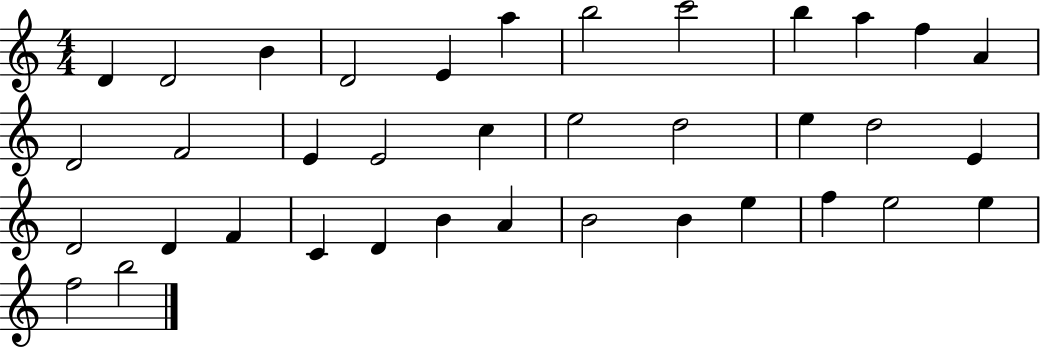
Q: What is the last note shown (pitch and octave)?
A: B5